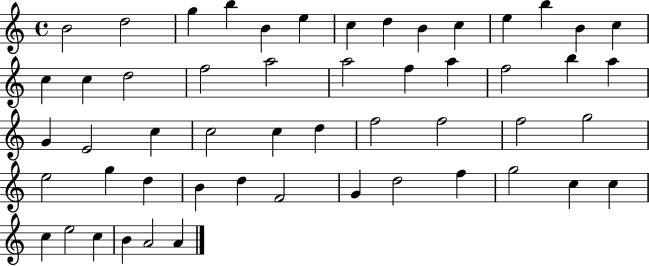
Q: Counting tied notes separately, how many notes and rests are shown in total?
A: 53